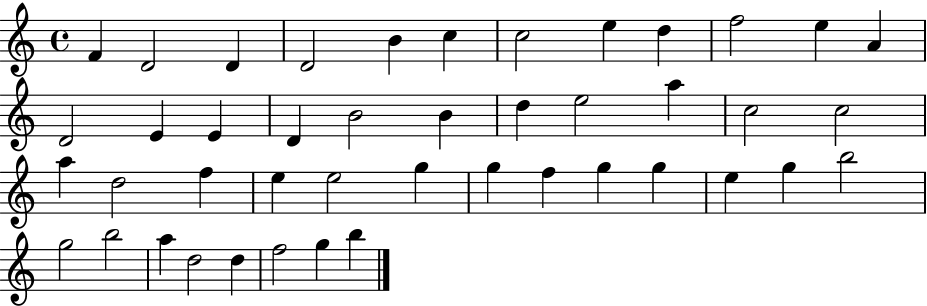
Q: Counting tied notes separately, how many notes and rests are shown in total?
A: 44